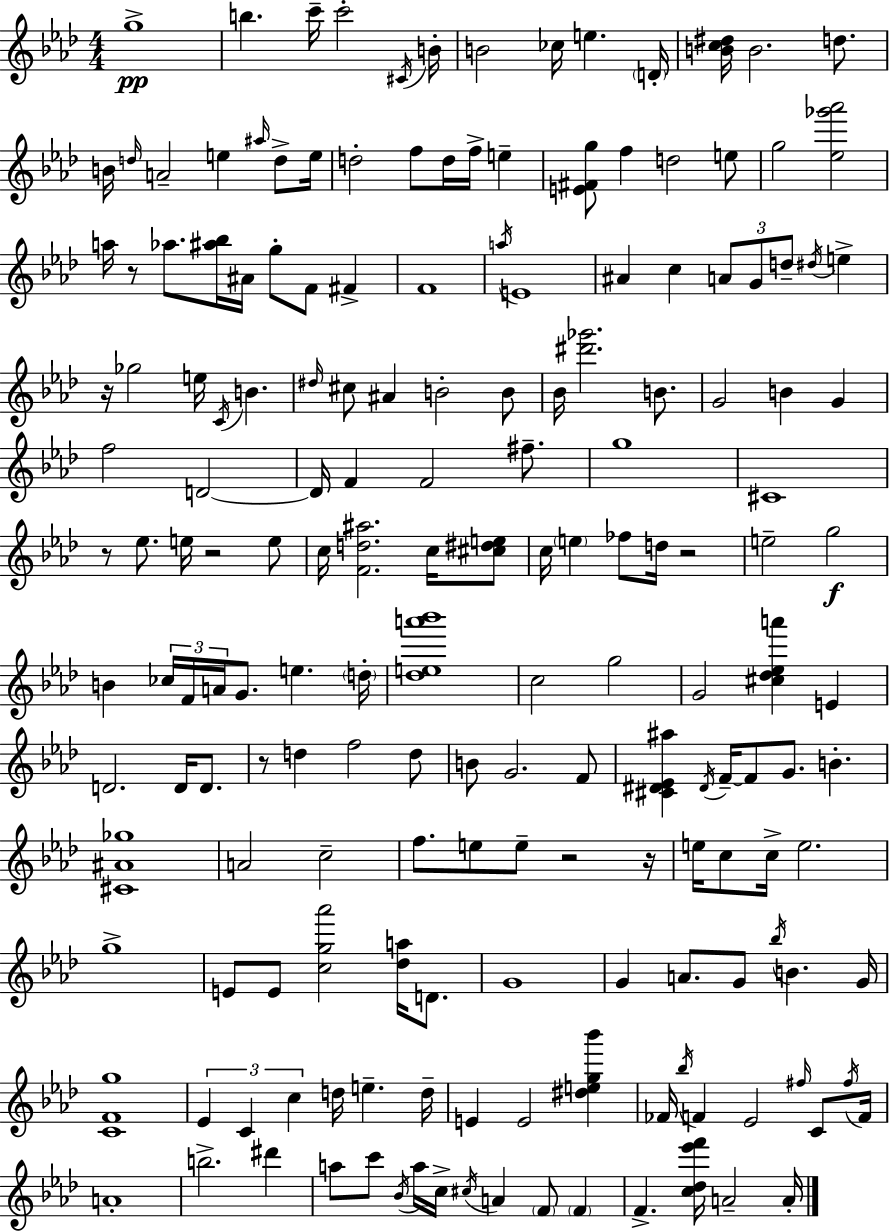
X:1
T:
M:4/4
L:1/8
K:Ab
!pp!!accent!g8 | =b3 !tenuto!c'/2 .c'4 {/^C/2} .=B/2 | =B4 _c/2 =e3 .=D/2 | [=Bc^d]/2 =B6 =d3/2 |
=B/2 {=d/2} !tenuto!=A4 =e2 {^a/2} !accent!=d =e/2 | .=d4 f =d/2 !accent!f/2 !tenuto!=e2 | [=E^Fg] =f2 =d4 =e | g4 [e_g'a']4 |
=a/2 z _a3/2 [^ab]/2 ^A/2 .g F !accent!^F2 | F8 | {/=a/2} =E8 | ^A2 c2 (3=A G !tenuto!=d {/^d/2} !accent!=e2 |
z/2 _g4 =e/2 {/C/2} =B3 | {^d/2} ^c ^A2 .=B4 =B | B/2 [^d'_g']6 =B3/2 | G4 =B2 G2 |
f4 =D4- | =D/2 F2 F4 !tenuto!^f3/2 | g8 | ^C8 |
z e3/2 =e/2 z4 =e | c/2 [F=d^a]6 c/2 [^c^d=e] | c/2 =e2 _f =d/2 z4 | !tenuto!=e4 !f!g4 |
=B2 (3_c/2 F/2 =A/2 G3/2 =e3 .=d/2 | [d=e=a'b']8 | c4 g4 | G4 [^cde=a']2 =E2 |
=D6 =D/2 =D3/2 | z =d2 f4 =d | =B G6 F | [^C^DE^a]2 {/^D/2} !tenuto!F/2- F G3/2 .=B3 |
[^C^A_g]8 | =A4 !tenuto!c4 | f3/2 =e !tenuto!=e z4 z/2 | =e/2 c !accent!c/2 =e6 |
!accent!g8 | =E =E [cga']4 [d=a]/2 =D3/2 | G8 | G2 =A3/2 G {/b/2} =B3 G/2 |
[CFg]8 | (3E2 C2 c2 =d/2 !tenuto!=e3 !tenuto!=d/2 | =E2 =E4 [^d=egb']2 | _F/2 {/b/2} =F2 E4 {^f/2} C {/^f/2} =F/2 |
.=A8 | !accent!=b6 ^d'2 | =a c' {/B/2} =a/2 !accent!c/2 {/^c/2} =A2 F F2 | !accent!F3 [cde'f']/2 !tenuto!=A4 .=A/2 |]